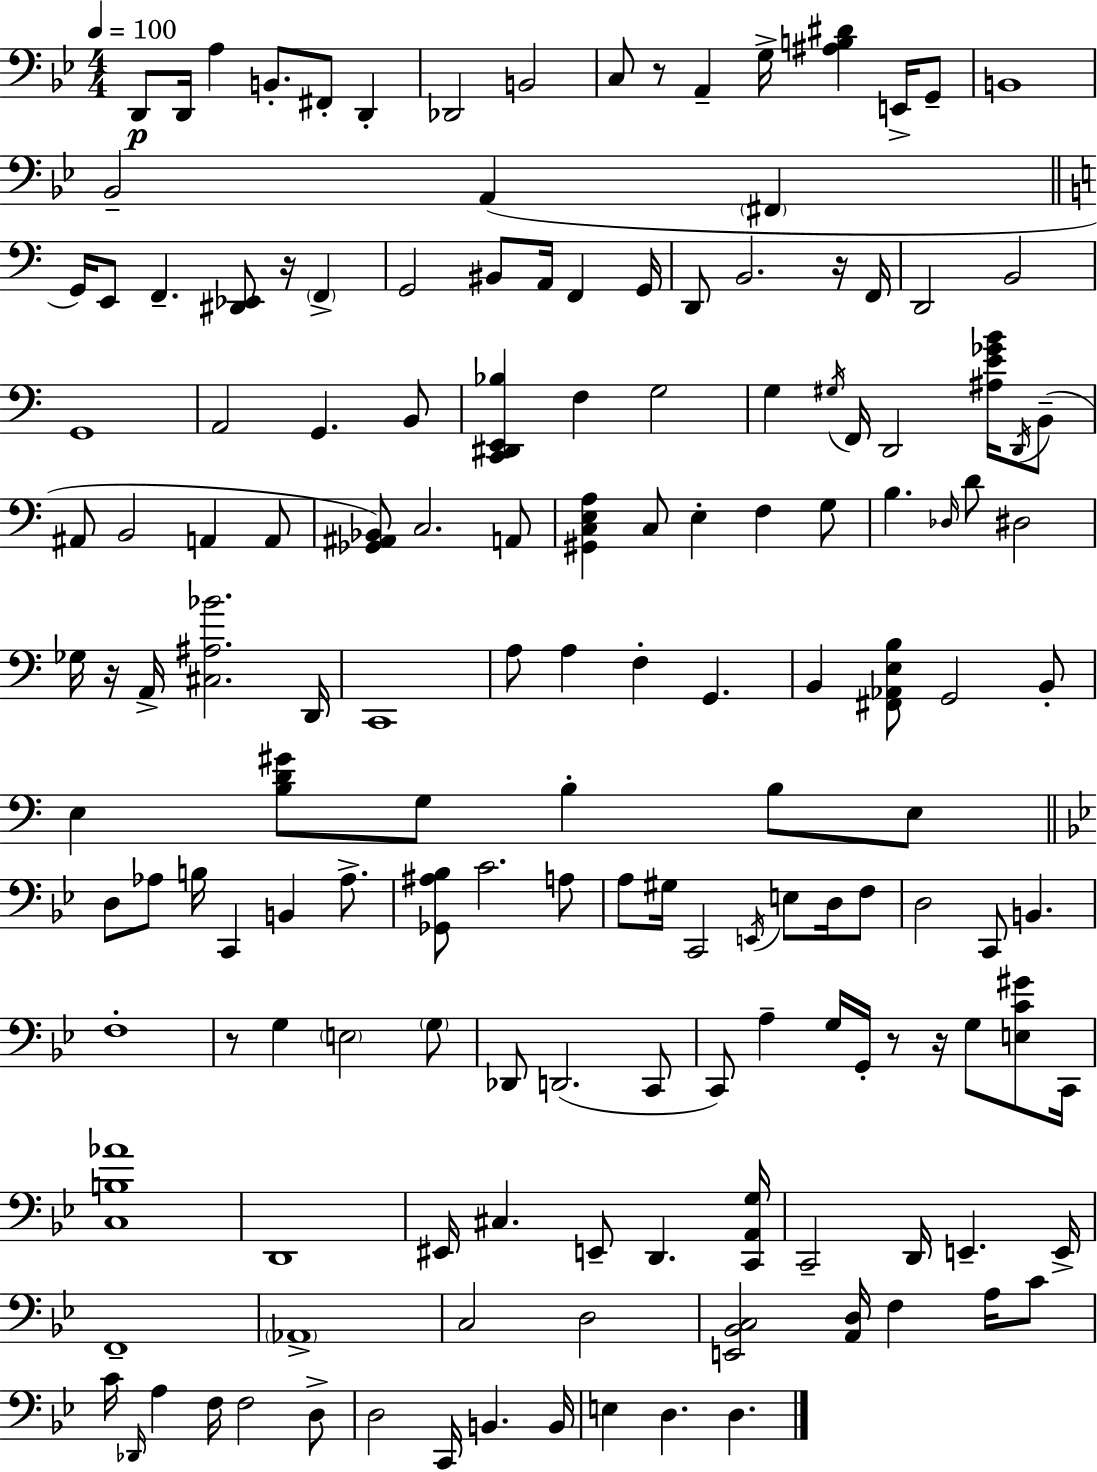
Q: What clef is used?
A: bass